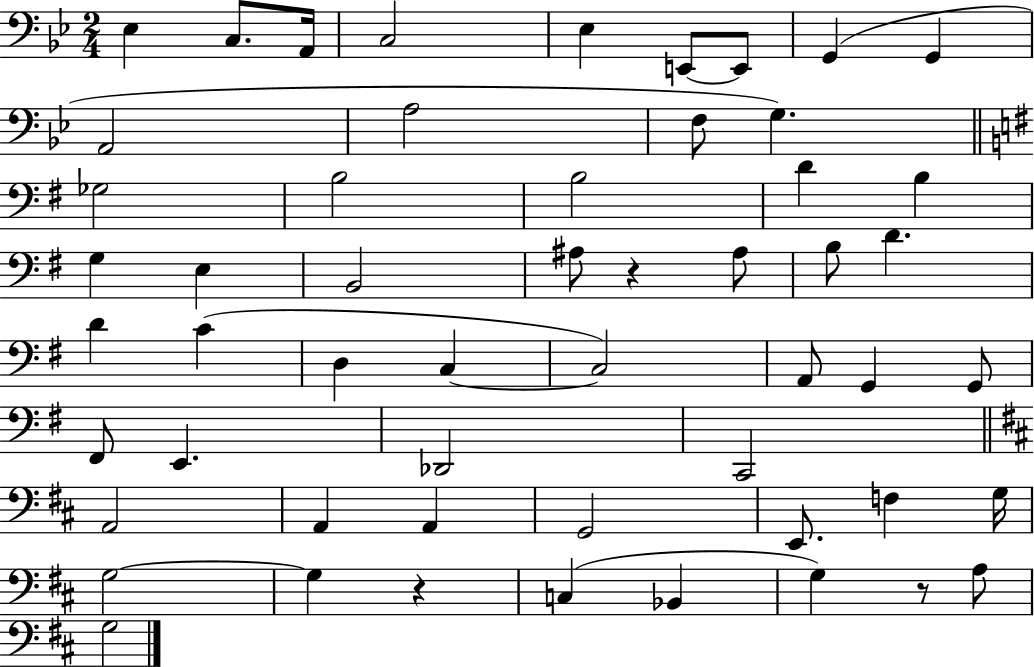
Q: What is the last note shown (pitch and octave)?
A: G3